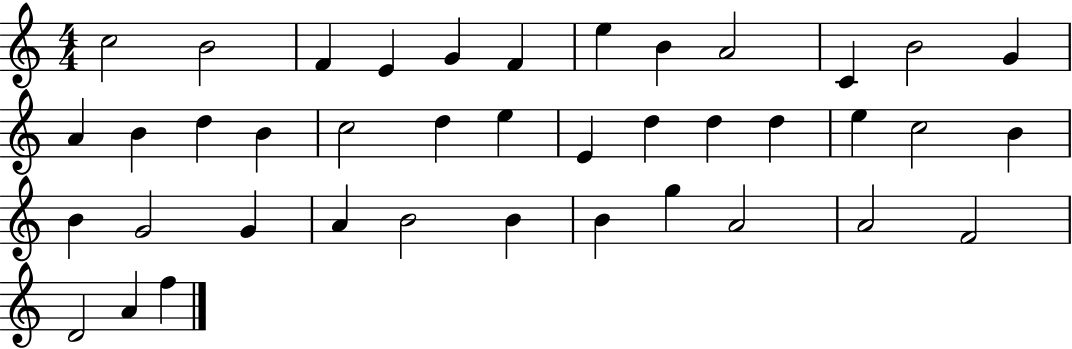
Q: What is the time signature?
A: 4/4